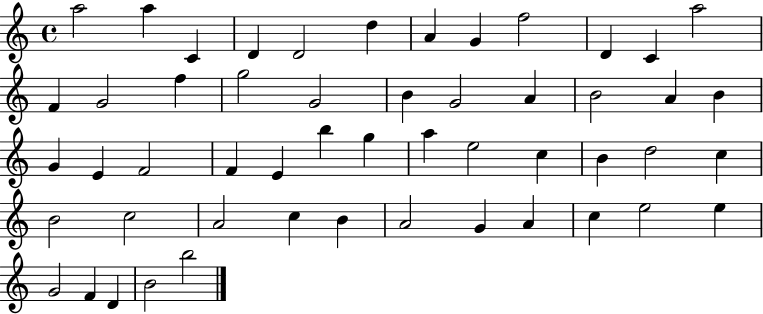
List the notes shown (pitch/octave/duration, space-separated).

A5/h A5/q C4/q D4/q D4/h D5/q A4/q G4/q F5/h D4/q C4/q A5/h F4/q G4/h F5/q G5/h G4/h B4/q G4/h A4/q B4/h A4/q B4/q G4/q E4/q F4/h F4/q E4/q B5/q G5/q A5/q E5/h C5/q B4/q D5/h C5/q B4/h C5/h A4/h C5/q B4/q A4/h G4/q A4/q C5/q E5/h E5/q G4/h F4/q D4/q B4/h B5/h